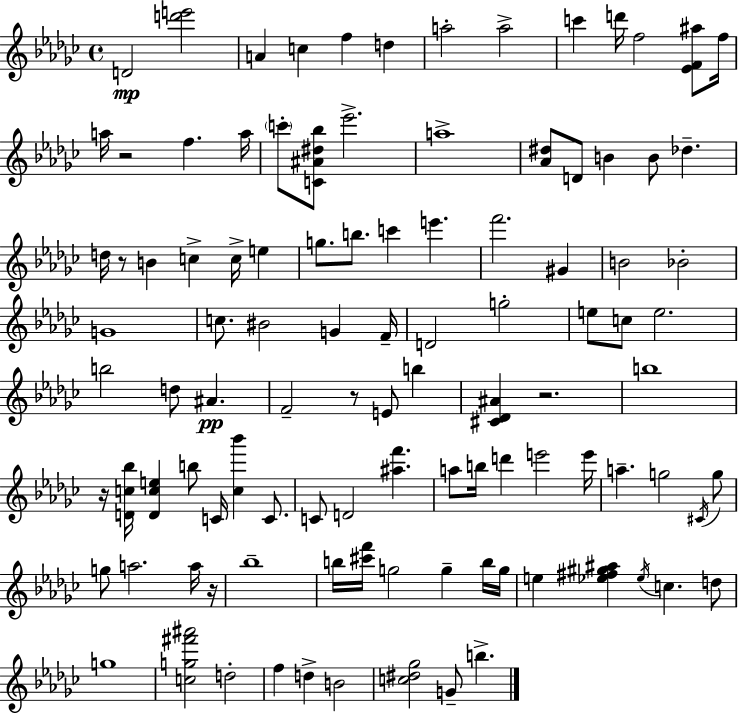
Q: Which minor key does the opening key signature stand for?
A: Eb minor